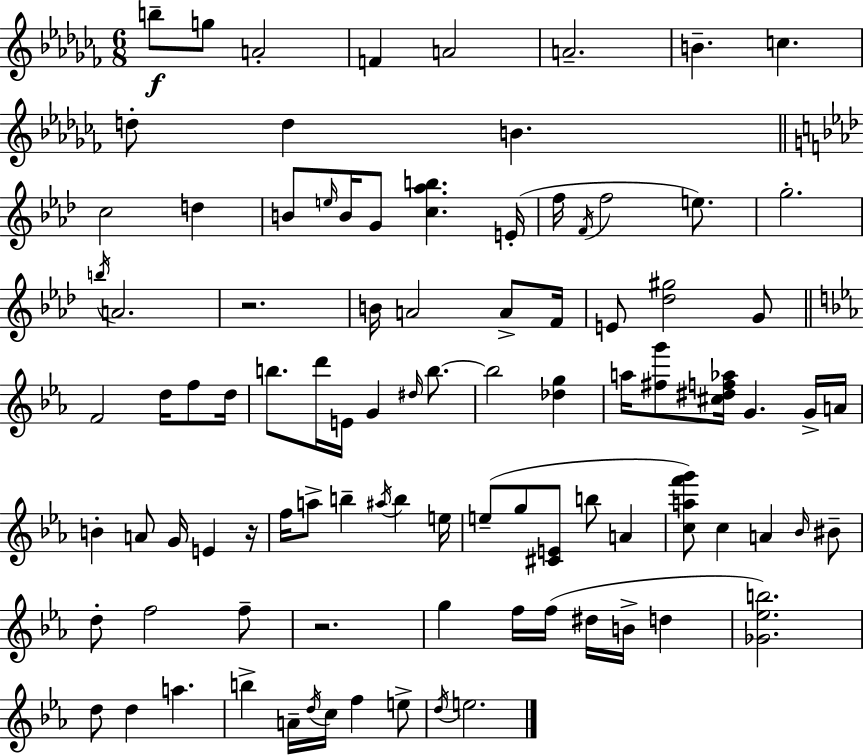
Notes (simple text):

B5/e G5/e A4/h F4/q A4/h A4/h. B4/q. C5/q. D5/e D5/q B4/q. C5/h D5/q B4/e {E5/s} B4/s G4/e [C5,Ab5,B5]/q. E4/s F5/s {F4/s} F5/h E5/e. G5/h. {B5/s} A4/h. R/h. B4/s A4/h A4/e F4/s E4/e [Db5,G#5]/h G4/e F4/h D5/s F5/e D5/s B5/e. D6/s E4/s G4/q {D#5/s} B5/e. B5/h [Db5,G5]/q A5/s [F#5,G6]/e [C#5,D#5,F5,Ab5]/s G4/q. G4/s A4/s B4/q A4/e G4/s E4/q R/s F5/s A5/e B5/q {A#5/s} B5/q E5/s E5/e G5/e [C#4,E4]/e B5/e A4/q [C5,A5,F6,G6]/e C5/q A4/q {Bb4/s} B#4/e D5/e F5/h F5/e R/h. G5/q F5/s F5/s D#5/s B4/s D5/q [Gb4,Eb5,B5]/h. D5/e D5/q A5/q. B5/q A4/s {D5/s} C5/s F5/q E5/e {D5/s} E5/h.